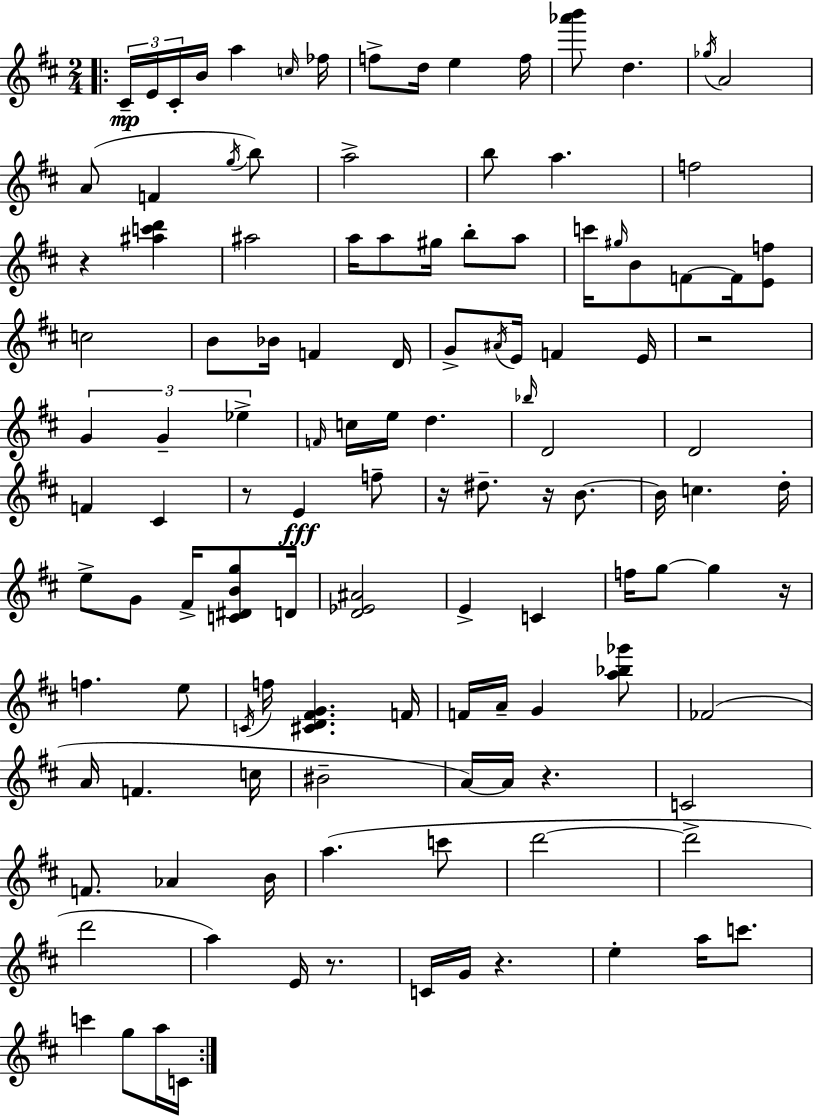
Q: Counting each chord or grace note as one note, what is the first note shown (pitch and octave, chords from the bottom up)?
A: C#4